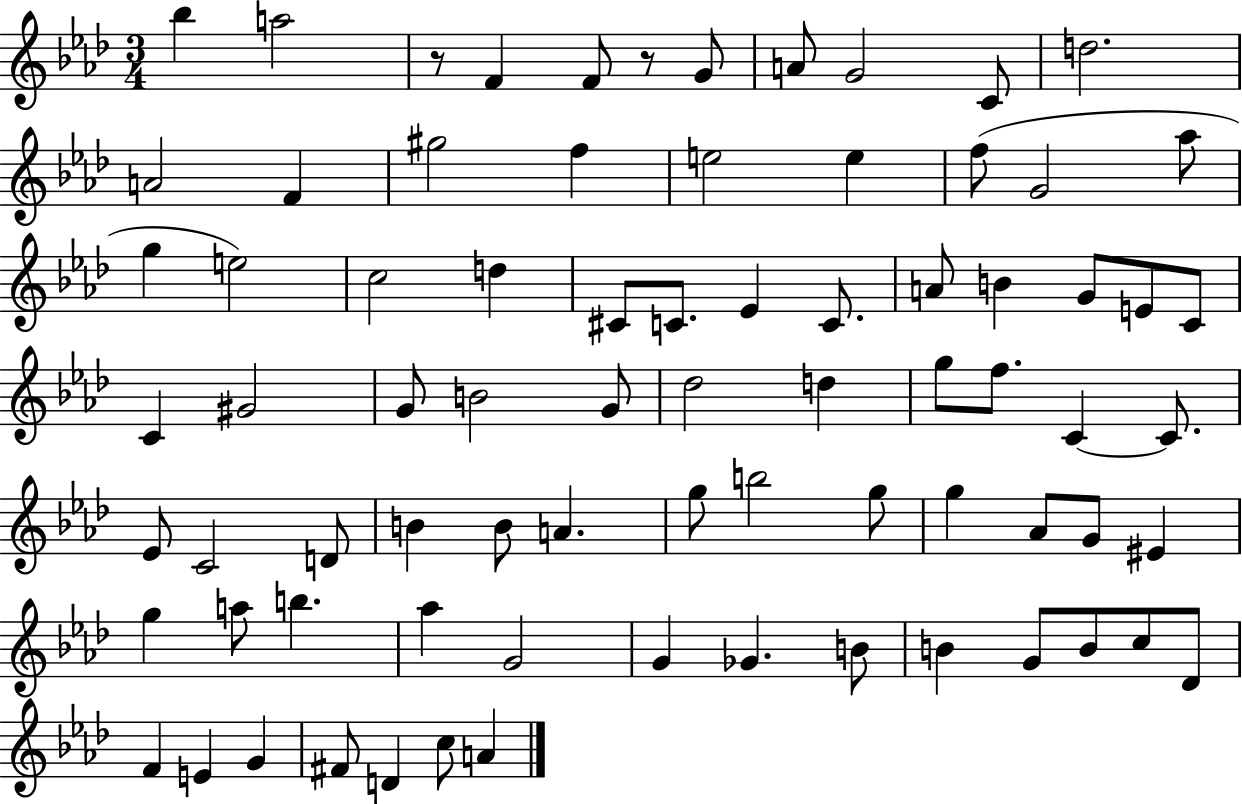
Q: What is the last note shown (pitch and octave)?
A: A4